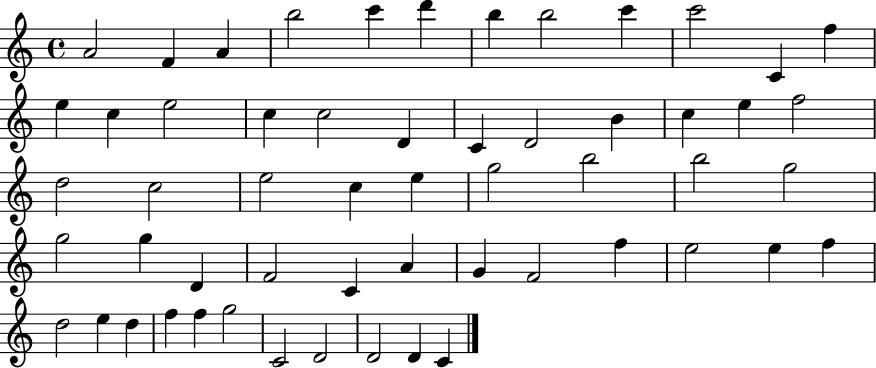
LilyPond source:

{
  \clef treble
  \time 4/4
  \defaultTimeSignature
  \key c \major
  a'2 f'4 a'4 | b''2 c'''4 d'''4 | b''4 b''2 c'''4 | c'''2 c'4 f''4 | \break e''4 c''4 e''2 | c''4 c''2 d'4 | c'4 d'2 b'4 | c''4 e''4 f''2 | \break d''2 c''2 | e''2 c''4 e''4 | g''2 b''2 | b''2 g''2 | \break g''2 g''4 d'4 | f'2 c'4 a'4 | g'4 f'2 f''4 | e''2 e''4 f''4 | \break d''2 e''4 d''4 | f''4 f''4 g''2 | c'2 d'2 | d'2 d'4 c'4 | \break \bar "|."
}